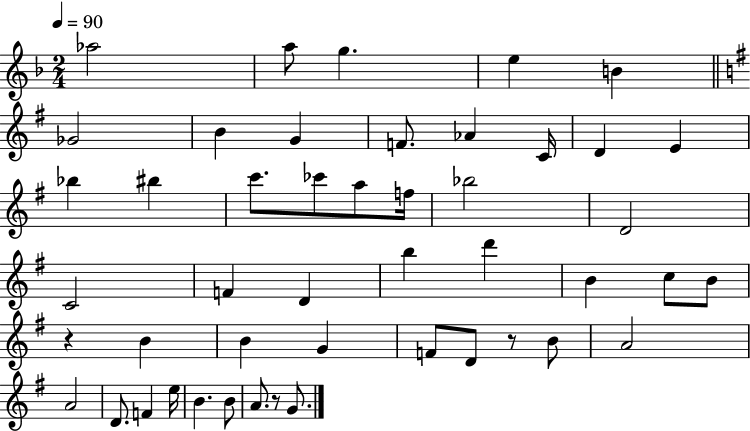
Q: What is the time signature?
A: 2/4